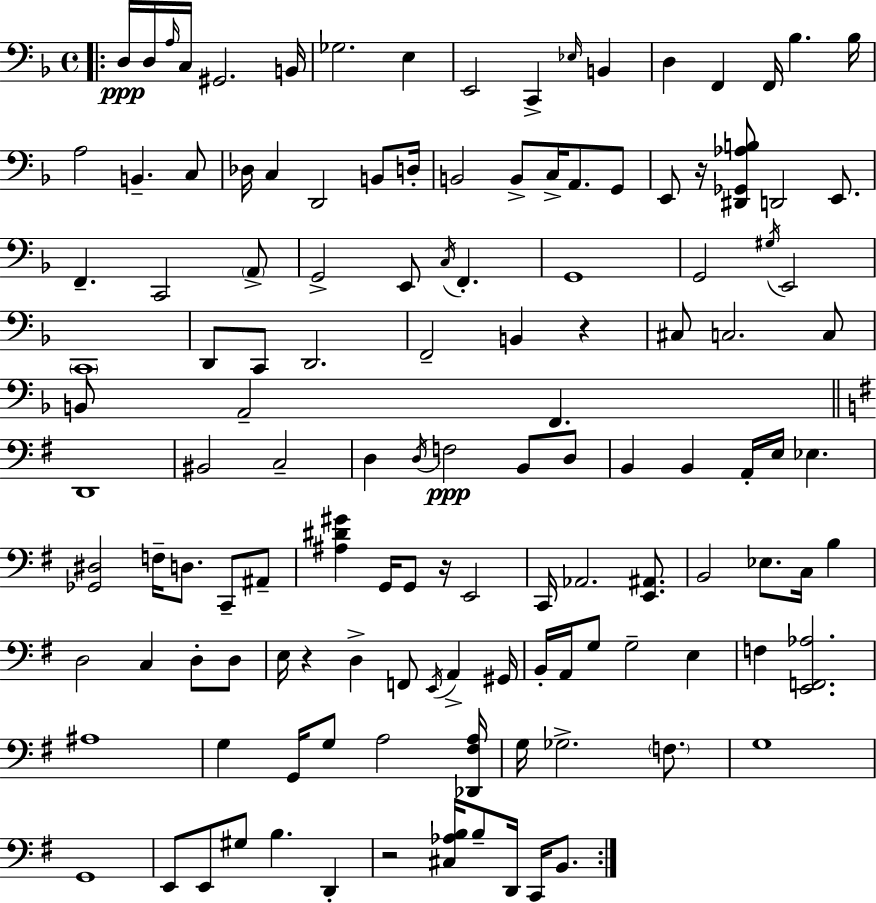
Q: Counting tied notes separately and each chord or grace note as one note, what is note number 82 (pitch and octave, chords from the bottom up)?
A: [E2,A#2]